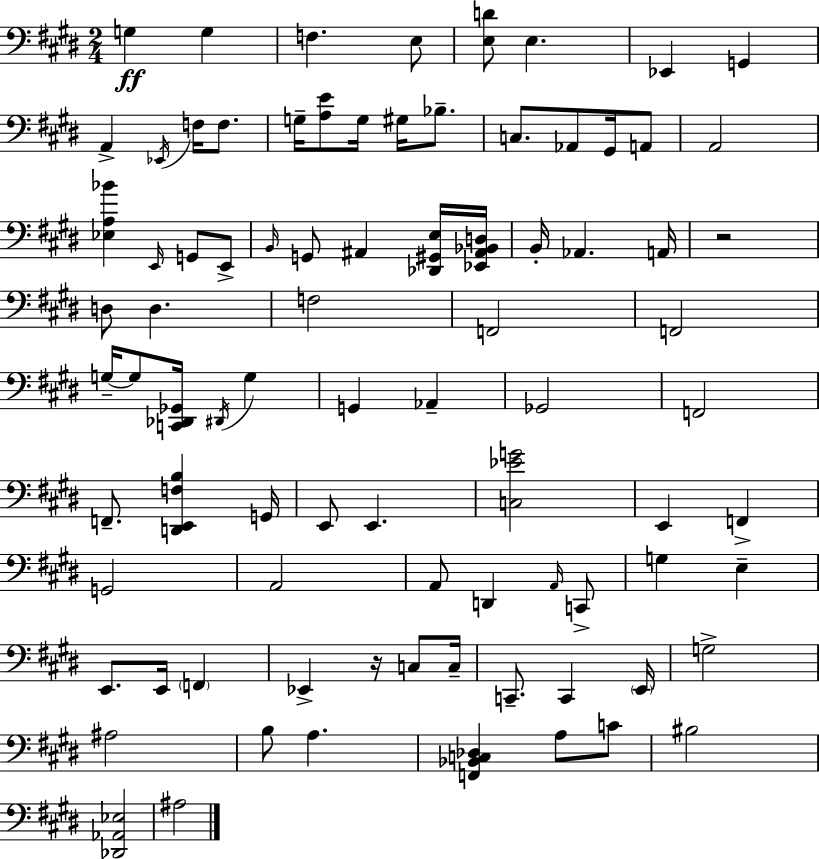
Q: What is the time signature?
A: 2/4